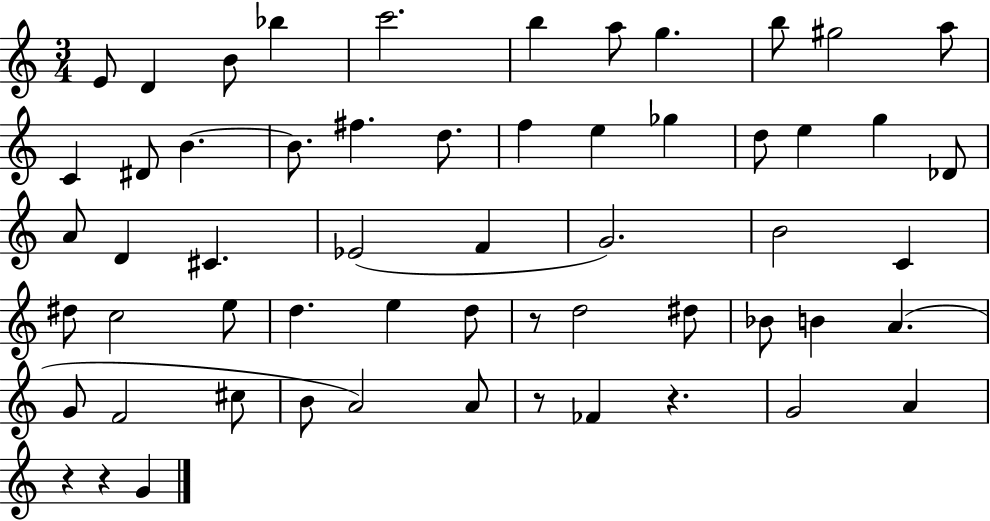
E4/e D4/q B4/e Bb5/q C6/h. B5/q A5/e G5/q. B5/e G#5/h A5/e C4/q D#4/e B4/q. B4/e. F#5/q. D5/e. F5/q E5/q Gb5/q D5/e E5/q G5/q Db4/e A4/e D4/q C#4/q. Eb4/h F4/q G4/h. B4/h C4/q D#5/e C5/h E5/e D5/q. E5/q D5/e R/e D5/h D#5/e Bb4/e B4/q A4/q. G4/e F4/h C#5/e B4/e A4/h A4/e R/e Fb4/q R/q. G4/h A4/q R/q R/q G4/q